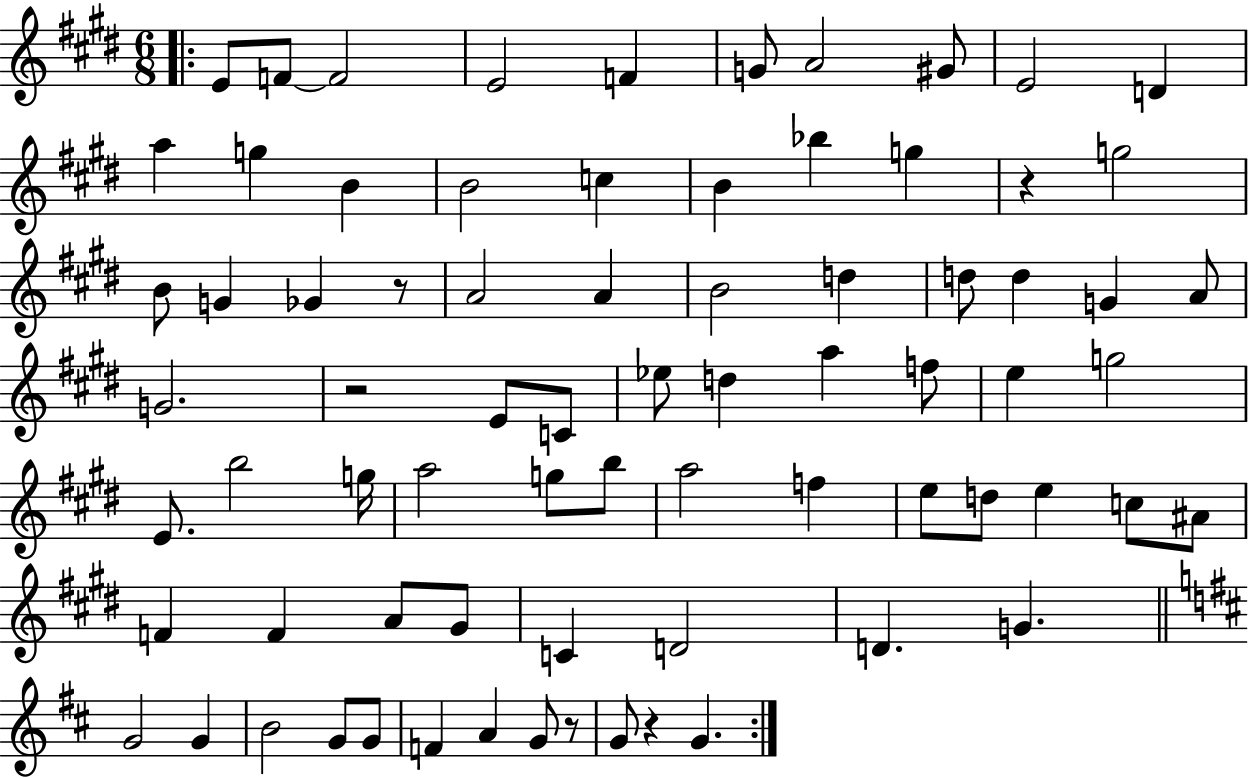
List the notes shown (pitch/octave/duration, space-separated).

E4/e F4/e F4/h E4/h F4/q G4/e A4/h G#4/e E4/h D4/q A5/q G5/q B4/q B4/h C5/q B4/q Bb5/q G5/q R/q G5/h B4/e G4/q Gb4/q R/e A4/h A4/q B4/h D5/q D5/e D5/q G4/q A4/e G4/h. R/h E4/e C4/e Eb5/e D5/q A5/q F5/e E5/q G5/h E4/e. B5/h G5/s A5/h G5/e B5/e A5/h F5/q E5/e D5/e E5/q C5/e A#4/e F4/q F4/q A4/e G#4/e C4/q D4/h D4/q. G4/q. G4/h G4/q B4/h G4/e G4/e F4/q A4/q G4/e R/e G4/e R/q G4/q.